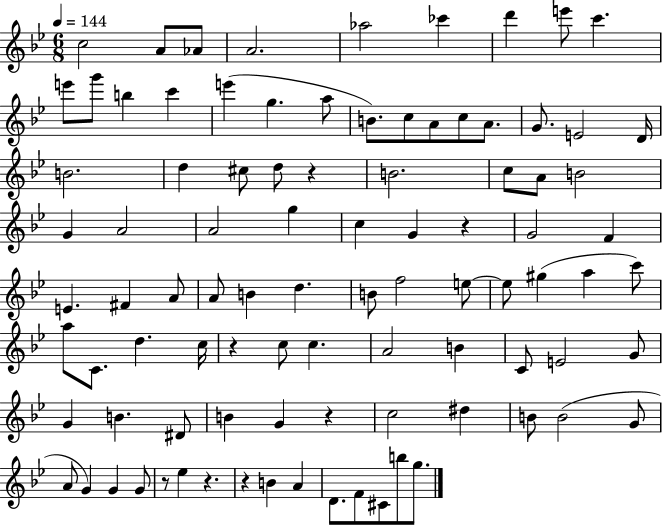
C5/h A4/e Ab4/e A4/h. Ab5/h Cb6/q D6/q E6/e C6/q. E6/e G6/e B5/q C6/q E6/q G5/q. A5/e B4/e. C5/e A4/e C5/e A4/e. G4/e. E4/h D4/s B4/h. D5/q C#5/e D5/e R/q B4/h. C5/e A4/e B4/h G4/q A4/h A4/h G5/q C5/q G4/q R/q G4/h F4/q E4/q. F#4/q A4/e A4/e B4/q D5/q. B4/e F5/h E5/e E5/e G#5/q A5/q C6/e A5/e C4/e. D5/q. C5/s R/q C5/e C5/q. A4/h B4/q C4/e E4/h G4/e G4/q B4/q. D#4/e B4/q G4/q R/q C5/h D#5/q B4/e B4/h G4/e A4/e G4/q G4/q G4/e R/e Eb5/q R/q. R/q B4/q A4/q D4/e. F4/e C#4/e B5/e G5/e.